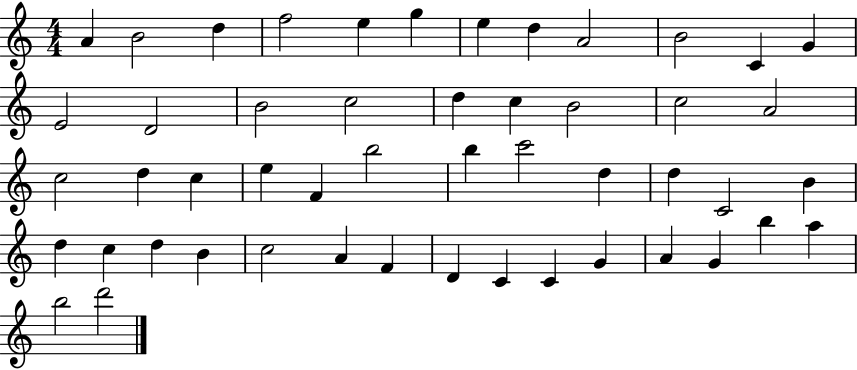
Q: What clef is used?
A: treble